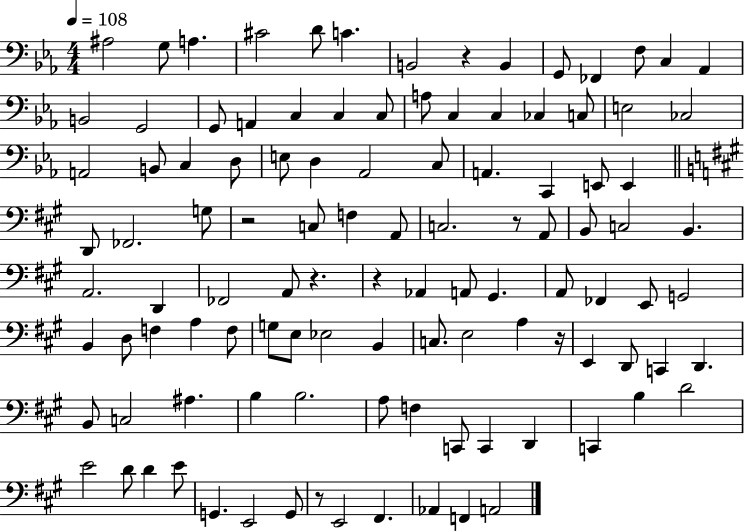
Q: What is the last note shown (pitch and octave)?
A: A2